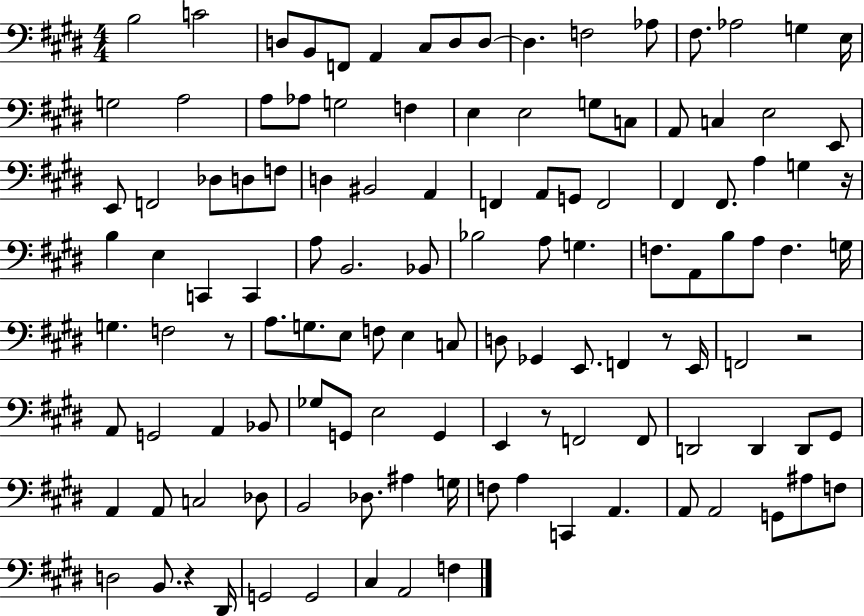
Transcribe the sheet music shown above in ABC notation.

X:1
T:
M:4/4
L:1/8
K:E clef=bass
B,4 =C4 | =D, B,, =F,, A,,2 C, =D, =D,- | =D,3 =F,4 _A, | F,3/2 _A,4 =G,2 E,/2 |
=G,4 A,4 | A, _A, =G,4 =F,2 | E,2 E,4 =G, =C, | A,, =C,2 E,4 E,, |
E,, =F,,4 _D, =D, =F, | =D,2 ^B,,4 A,,2 | =F,,2 A,, =G,, =F,,4 | F,,2 F,,3/2 A,2 =G,2 z/2 |
B,2 E,2 =C,,2 =C,,2 | A, B,,6 _B,, | _B,4 A, =G,3 | =F,3/2 A,, B, A, =F,3 =G,/2 |
=G,3 =F,4 z | A,3/2 =G,3/2 E, =F, E,2 =C, | =D, _G,,2 E,,3/2 =F,,2 z E,,/2 | =F,,4 z4 |
A,, =G,,4 A,,2 _B,, | _G, =G,, E,4 =G,,2 | E,,2 z =F,,4 =F,, | =D,,4 =D,,2 =D,, G,, |
A,,2 A,, =C,4 _D, | B,,4 _D,3/2 ^A,2 =G,/2 | =F, A,2 =C,,2 A,,3 | A,, A,,4 =G,, ^A, =F, |
=D,4 B,,3/2 z2 ^D,,/2 | =G,,4 =G,,4 | C,2 A,,4 =F,2 |]